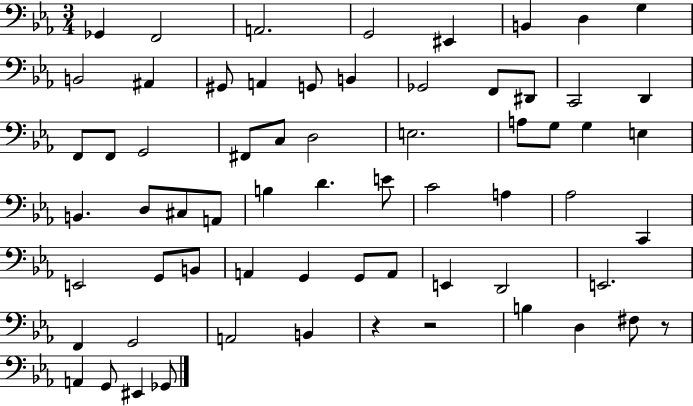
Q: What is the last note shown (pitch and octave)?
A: Gb2